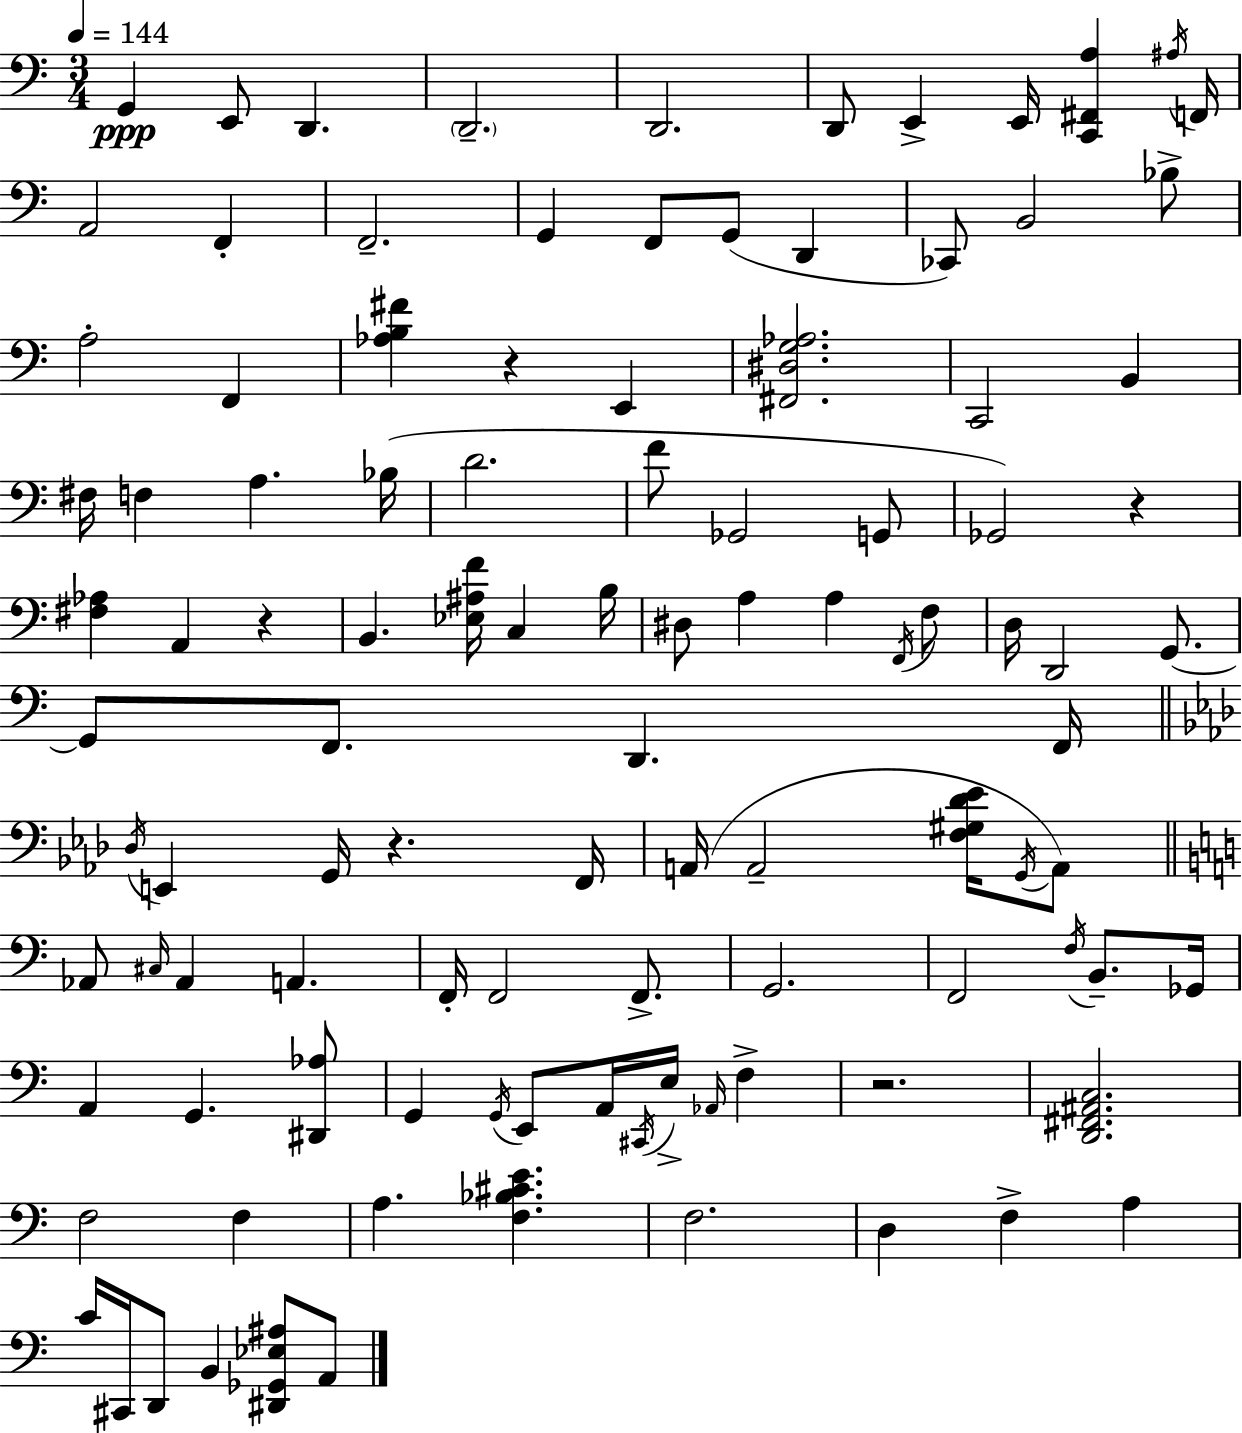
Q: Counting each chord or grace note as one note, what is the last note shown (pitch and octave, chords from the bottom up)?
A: A2